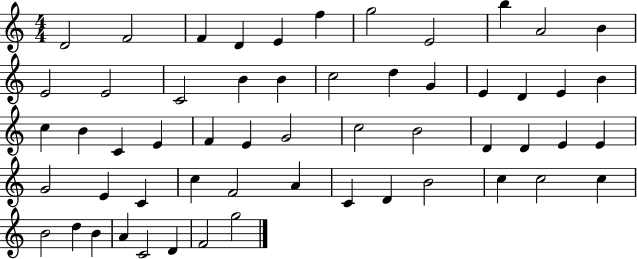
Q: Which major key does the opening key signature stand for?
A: C major